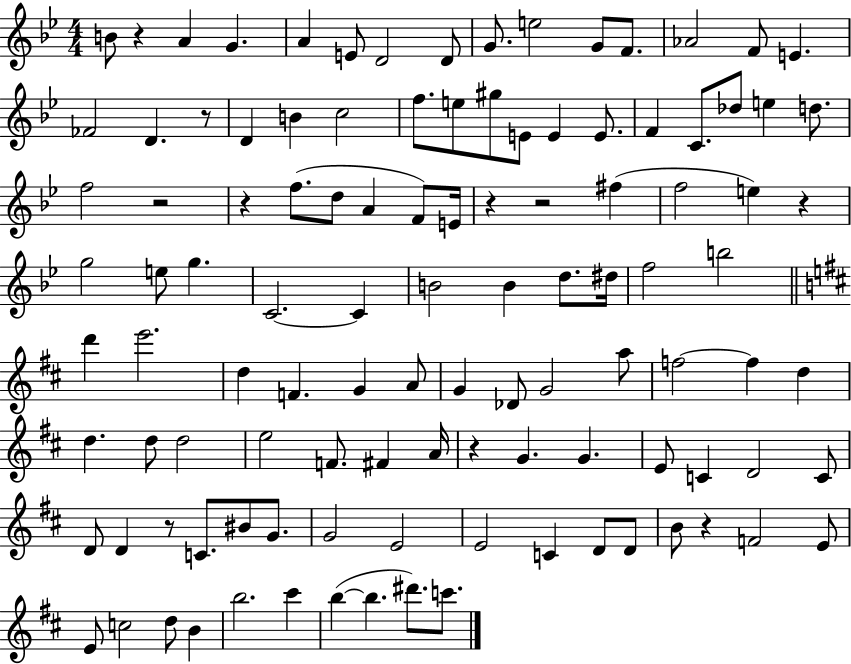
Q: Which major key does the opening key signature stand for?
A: Bb major